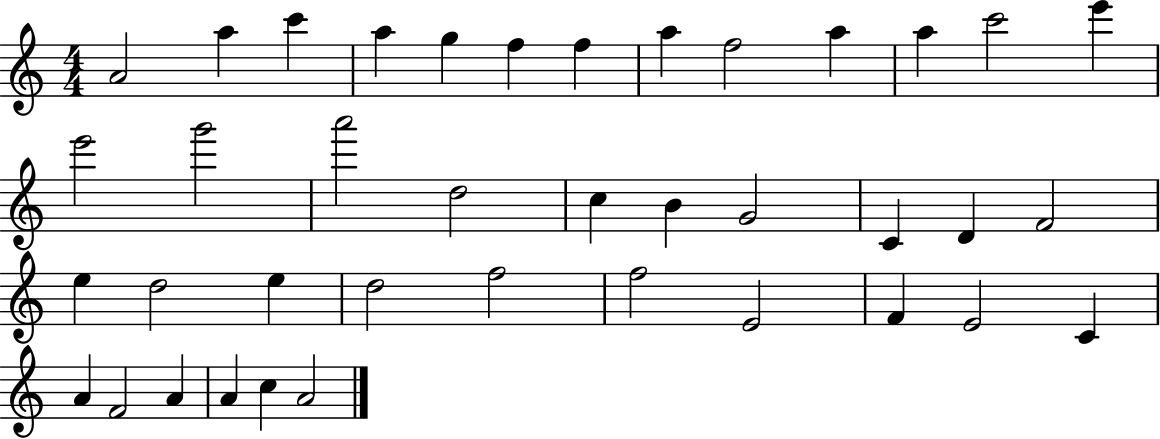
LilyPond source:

{
  \clef treble
  \numericTimeSignature
  \time 4/4
  \key c \major
  a'2 a''4 c'''4 | a''4 g''4 f''4 f''4 | a''4 f''2 a''4 | a''4 c'''2 e'''4 | \break e'''2 g'''2 | a'''2 d''2 | c''4 b'4 g'2 | c'4 d'4 f'2 | \break e''4 d''2 e''4 | d''2 f''2 | f''2 e'2 | f'4 e'2 c'4 | \break a'4 f'2 a'4 | a'4 c''4 a'2 | \bar "|."
}